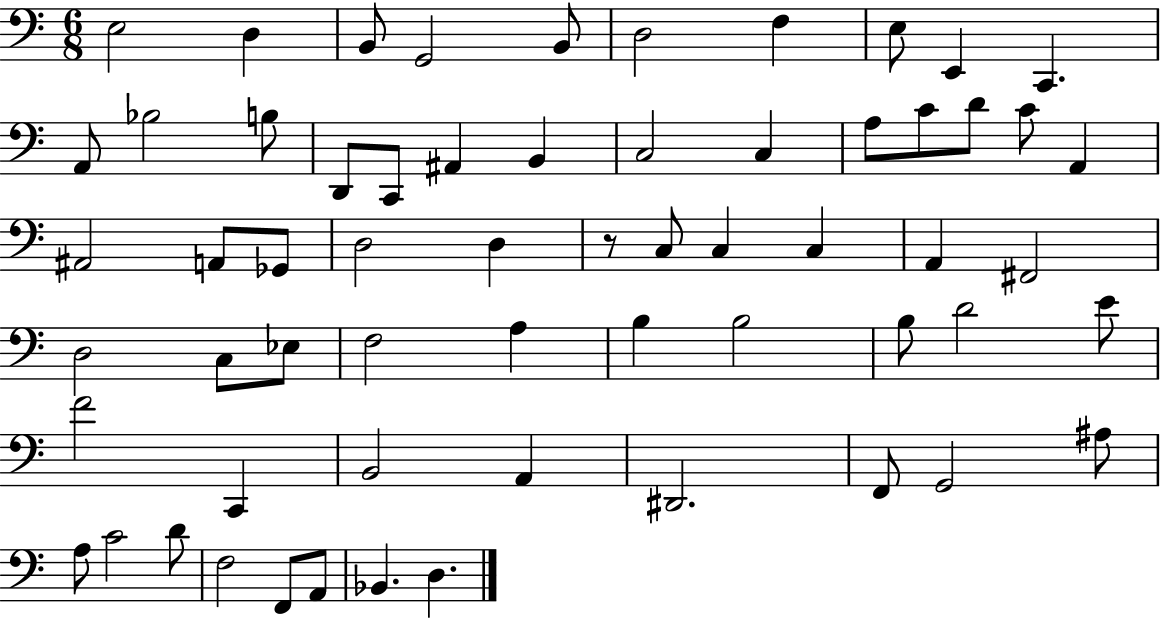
E3/h D3/q B2/e G2/h B2/e D3/h F3/q E3/e E2/q C2/q. A2/e Bb3/h B3/e D2/e C2/e A#2/q B2/q C3/h C3/q A3/e C4/e D4/e C4/e A2/q A#2/h A2/e Gb2/e D3/h D3/q R/e C3/e C3/q C3/q A2/q F#2/h D3/h C3/e Eb3/e F3/h A3/q B3/q B3/h B3/e D4/h E4/e F4/h C2/q B2/h A2/q D#2/h. F2/e G2/h A#3/e A3/e C4/h D4/e F3/h F2/e A2/e Bb2/q. D3/q.